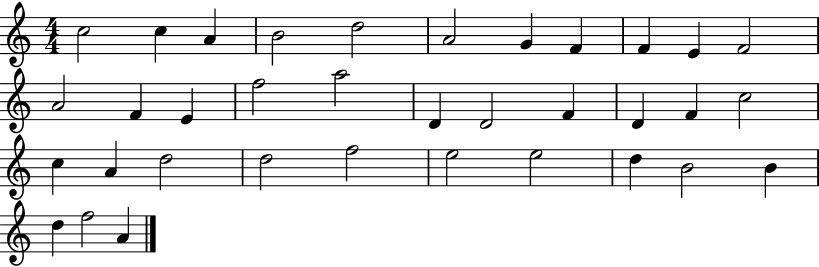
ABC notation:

X:1
T:
M:4/4
L:1/8
K:C
c4 c2 A2 | B4 d4 | A4 G2 F2 | F2 E2 F4 |
A4 F2 E2 | f4 a4 | D2 D4 F2 | D2 F2 c4 |
c2 A2 d4 | d4 f4 | e4 e4 | d2 B4 B2 |
d2 f4 A2 |]